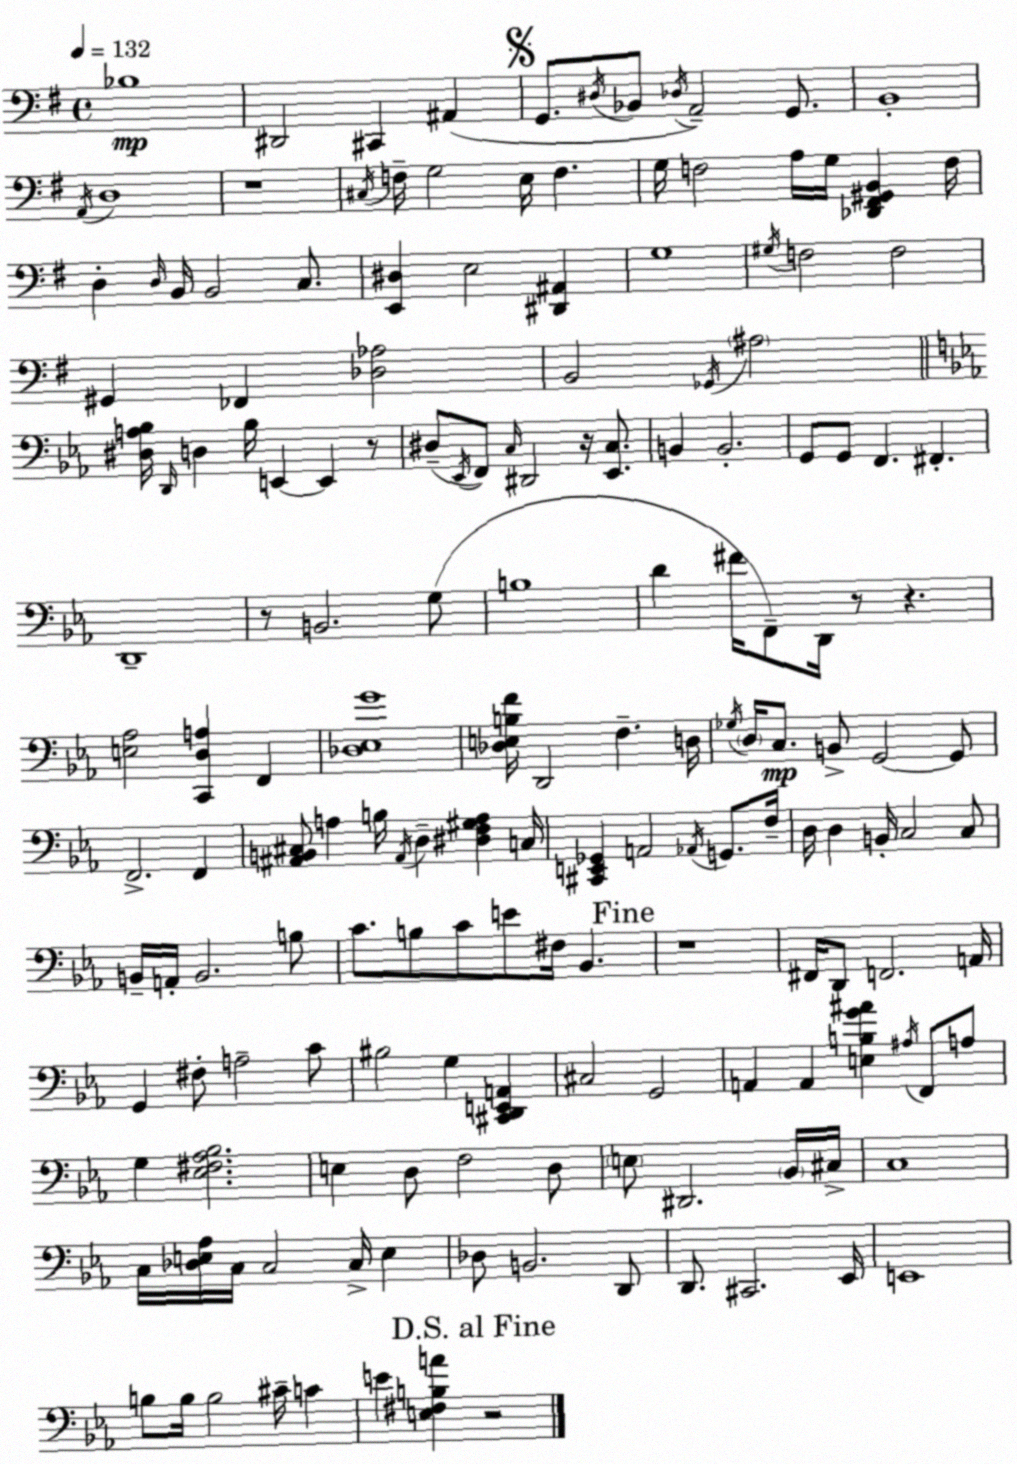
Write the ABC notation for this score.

X:1
T:
M:C
L:1/8
Q:1/4=132
K:G clef=bass
!mp!_B,8 | ^D,,4 ^C,,2 (^A,,2 !segno!| G,,3/2 {/^D,/2} _B,, {/_D,/2} !tenuto!A,,4) G,,3/2 | .B,,8 |
{/A,,/2} D,8 | z8 | {/^C,/2} !tenuto!=F,/2 G,4 E,/2 =F,3 | G,/2 =F,4 A,/2 G,/2 [_D,,^F,,^G,,B,,]2 =F,/2 |
.D,2 {D,/2} B,,/2 B,,4 C,3/2 | [E,,^D,]2 E,4 [^D,,^A,,]2 | G,8 | {/^G,/2} =F,4 =F,4 |
^G,,2 _F,,2 [_D,_A,]4 | B,,4 {/_G,,/2} ^A,4 ||
K:Cm clef=bass
[^D,=A,B,]/2 {=D,,/2} =D,2 B,/2 =E,,2- =E,,2 z | (!tenuto!^D, {/E,,/2} F,,) {C,/2} ^D,,4 z/2 [E,,C,]3/2 | =B,,2 .=B,,6 | G,, G,, F,,3 .^F,,3 |
!tenuto!D,,8 | z =B,,6 (G, | =B,8 | D2 ^F/2 !tenuto!=F,,) D,,/2 z z3 |
[=E,A,]4 [C,,D,=A,]2 F,,2 | [_D,E,G]8 | [_D,=E,=B,F]/2 =D,,4 !tenuto!F,3 =D,/2 | {/_G,/2} D,/2 !mp!C,3/2 !accent!=B,, =G,,4- =G,, |
!accent!F,,6 F,,2 | [^A,,=B,,^C,] =A,2 =B,/2 {/^A,,/2} !tenuto!D,2 [^D,F,^G,=A,]2 =C,/2 | [^C,,=E,,_G,,]2 =A,,4 {/_A,,/2} =G,,3/2 !tenuto!F,/2 | D,/2 D,2 .=B,,/2 C,4 C, |
!tenuto!=B,,/2 .=A,,/2 =B,,6 =B, | C3/2 =B, C =E ^F,/2 _B,,3 "^Fine"| z8 | ^F,,/2 D,, =F,,6 =A,,/2 |
G,,2 .^F, !tenuto!=A,4 C | ^B,4 G,2 [^C,,D,,=E,,=A,,]2 | ^C,4 G,,4 | =A,,2 =A,,2 [=E,=B,G^A]2 {/^A,/2} F,, =A, |
G,2 [E,^F,A,B,]6 | =E,2 D, F,4 D, | =E, ^D,,6 B,,/2 !accent!^C,/2 | C,8 |
C,/2 [_D,=E,A,]/2 C,/2 C,4 !accent!C,/2 =E,2 | _D, =B,,6 =D,, | D,,3/2 ^C,,6 E,,/2 | =E,,8 |
=B, =B,/2 =B,4 !tenuto!^C/2 =C2 | =E2 [=E,^F,=B,=A]2 z4 "^D.S. al Fine"|]